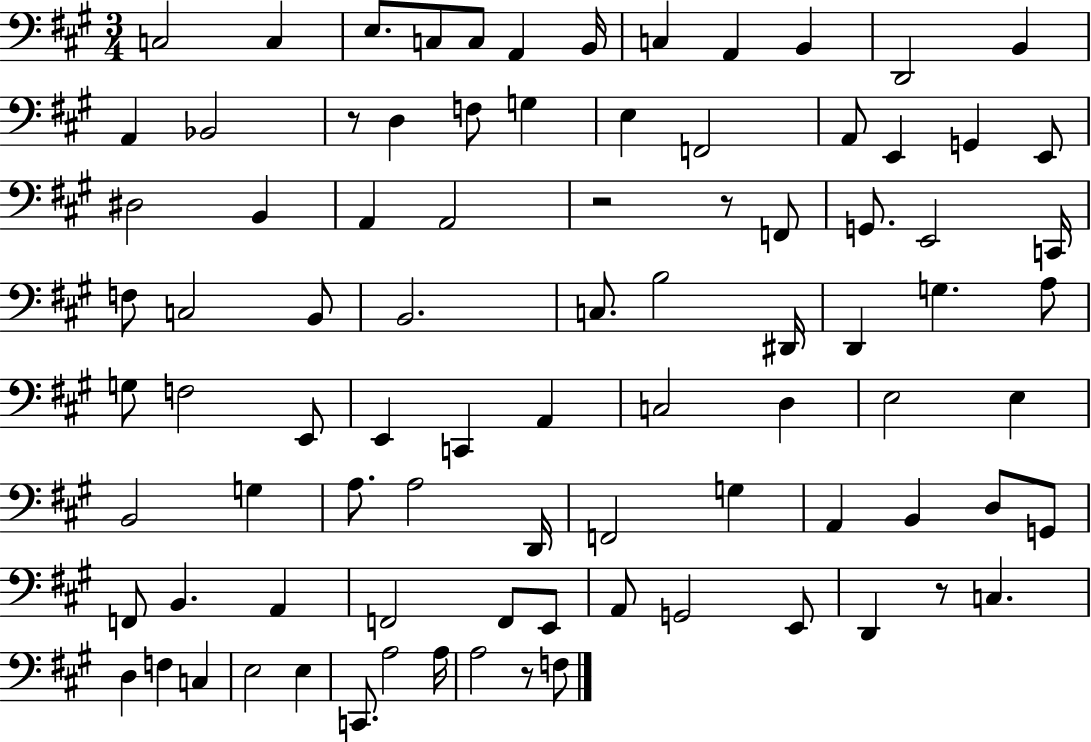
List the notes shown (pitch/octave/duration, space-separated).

C3/h C3/q E3/e. C3/e C3/e A2/q B2/s C3/q A2/q B2/q D2/h B2/q A2/q Bb2/h R/e D3/q F3/e G3/q E3/q F2/h A2/e E2/q G2/q E2/e D#3/h B2/q A2/q A2/h R/h R/e F2/e G2/e. E2/h C2/s F3/e C3/h B2/e B2/h. C3/e. B3/h D#2/s D2/q G3/q. A3/e G3/e F3/h E2/e E2/q C2/q A2/q C3/h D3/q E3/h E3/q B2/h G3/q A3/e. A3/h D2/s F2/h G3/q A2/q B2/q D3/e G2/e F2/e B2/q. A2/q F2/h F2/e E2/e A2/e G2/h E2/e D2/q R/e C3/q. D3/q F3/q C3/q E3/h E3/q C2/e. A3/h A3/s A3/h R/e F3/e